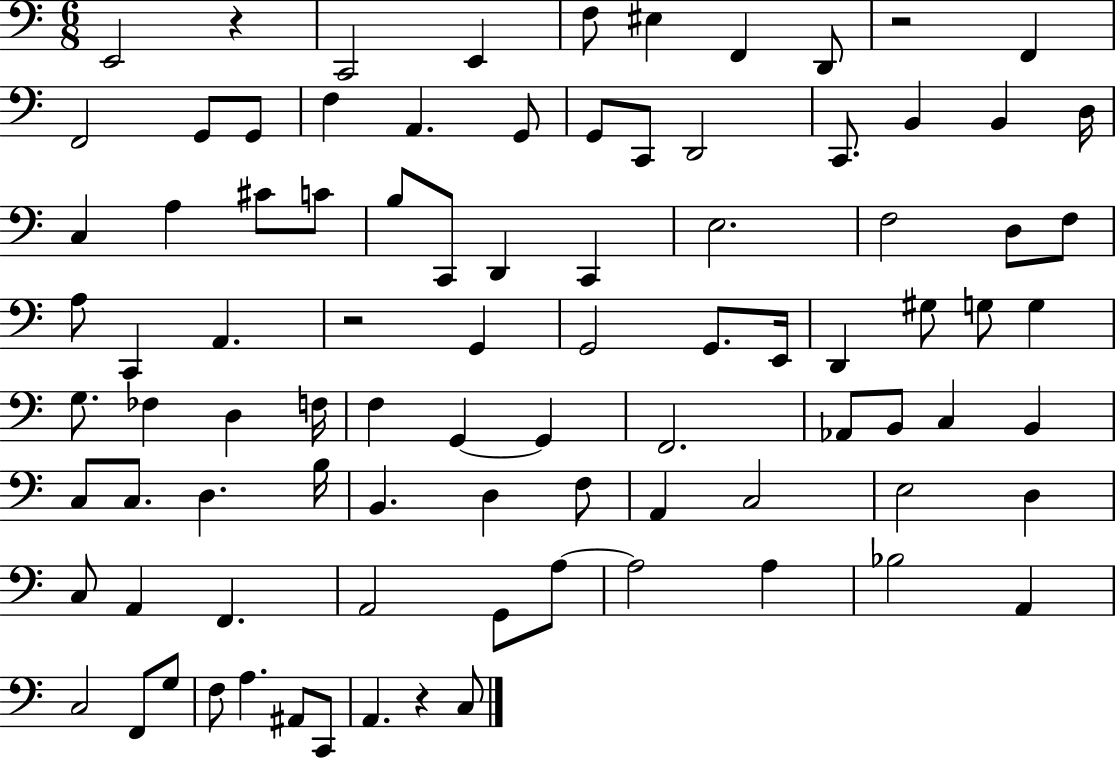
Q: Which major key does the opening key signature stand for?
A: C major